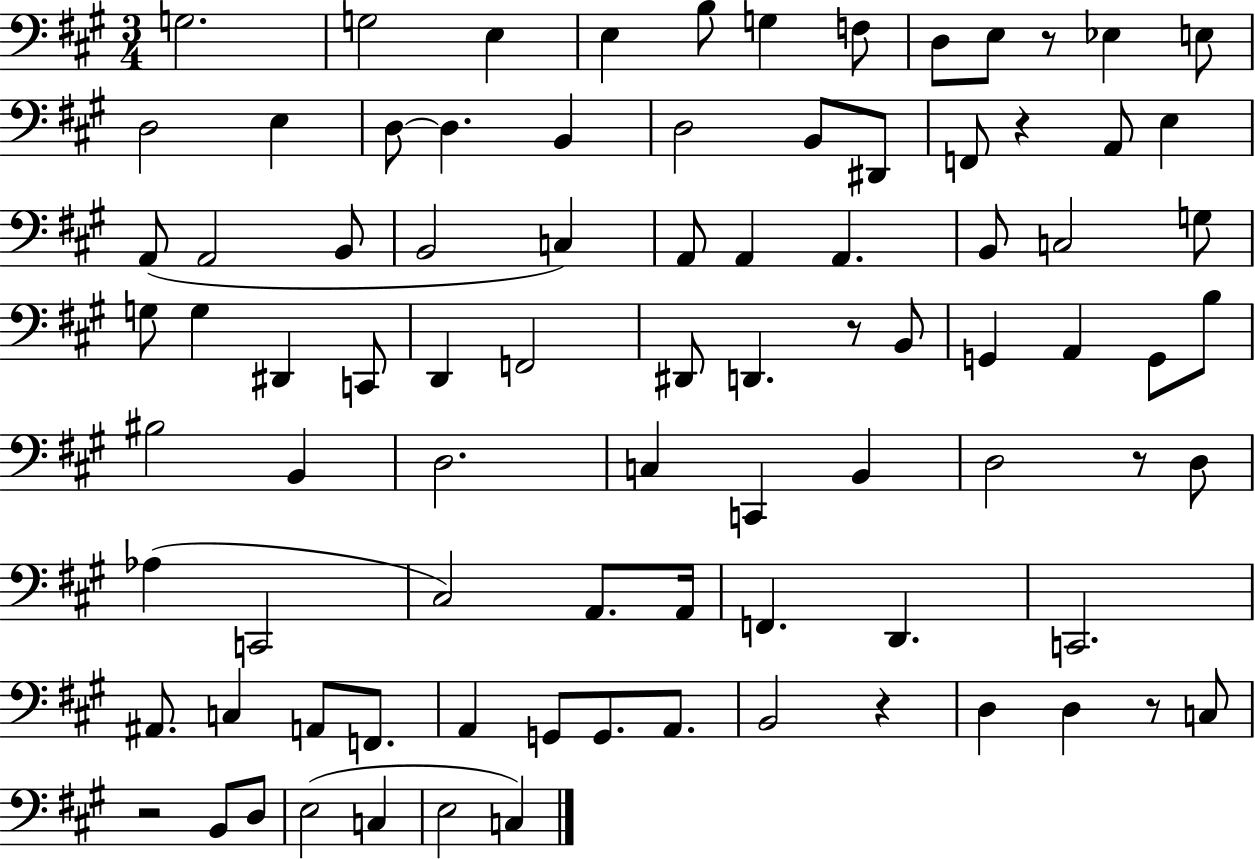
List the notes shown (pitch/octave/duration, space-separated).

G3/h. G3/h E3/q E3/q B3/e G3/q F3/e D3/e E3/e R/e Eb3/q E3/e D3/h E3/q D3/e D3/q. B2/q D3/h B2/e D#2/e F2/e R/q A2/e E3/q A2/e A2/h B2/e B2/h C3/q A2/e A2/q A2/q. B2/e C3/h G3/e G3/e G3/q D#2/q C2/e D2/q F2/h D#2/e D2/q. R/e B2/e G2/q A2/q G2/e B3/e B#3/h B2/q D3/h. C3/q C2/q B2/q D3/h R/e D3/e Ab3/q C2/h C#3/h A2/e. A2/s F2/q. D2/q. C2/h. A#2/e. C3/q A2/e F2/e. A2/q G2/e G2/e. A2/e. B2/h R/q D3/q D3/q R/e C3/e R/h B2/e D3/e E3/h C3/q E3/h C3/q